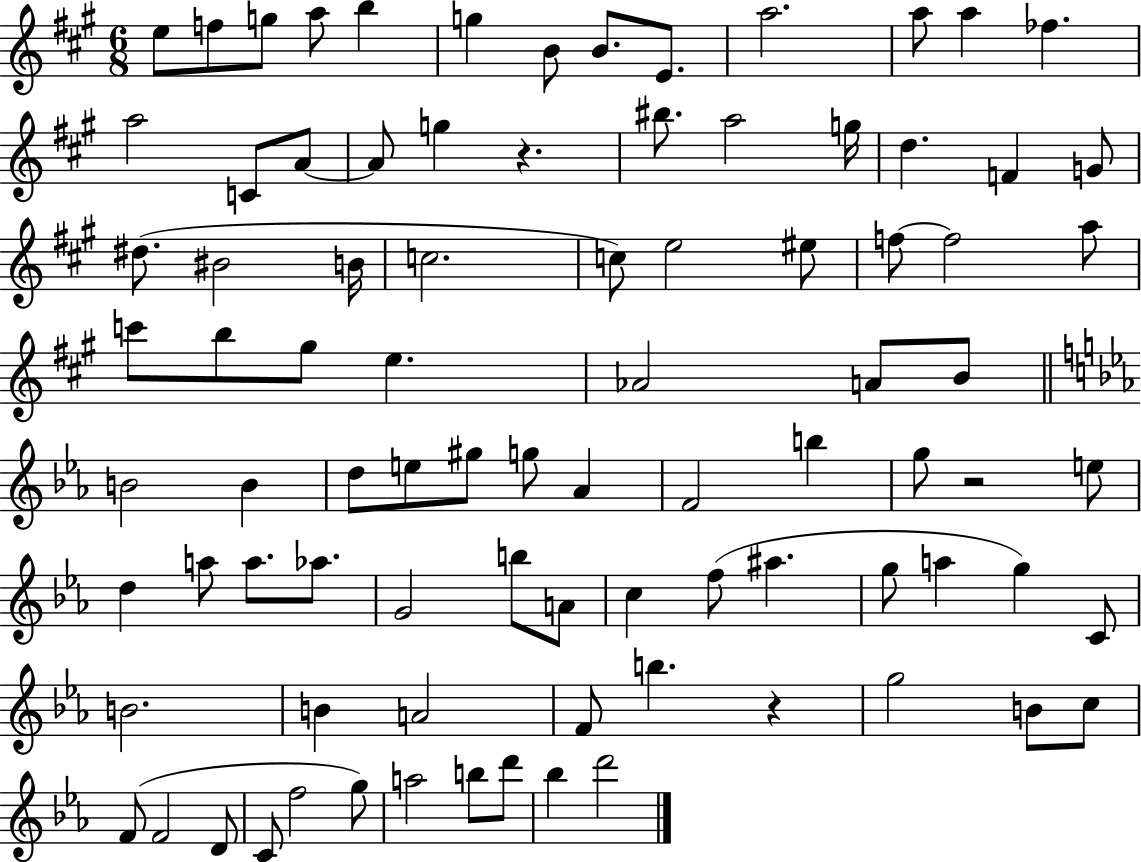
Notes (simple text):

E5/e F5/e G5/e A5/e B5/q G5/q B4/e B4/e. E4/e. A5/h. A5/e A5/q Fb5/q. A5/h C4/e A4/e A4/e G5/q R/q. B#5/e. A5/h G5/s D5/q. F4/q G4/e D#5/e. B#4/h B4/s C5/h. C5/e E5/h E#5/e F5/e F5/h A5/e C6/e B5/e G#5/e E5/q. Ab4/h A4/e B4/e B4/h B4/q D5/e E5/e G#5/e G5/e Ab4/q F4/h B5/q G5/e R/h E5/e D5/q A5/e A5/e. Ab5/e. G4/h B5/e A4/e C5/q F5/e A#5/q. G5/e A5/q G5/q C4/e B4/h. B4/q A4/h F4/e B5/q. R/q G5/h B4/e C5/e F4/e F4/h D4/e C4/e F5/h G5/e A5/h B5/e D6/e Bb5/q D6/h